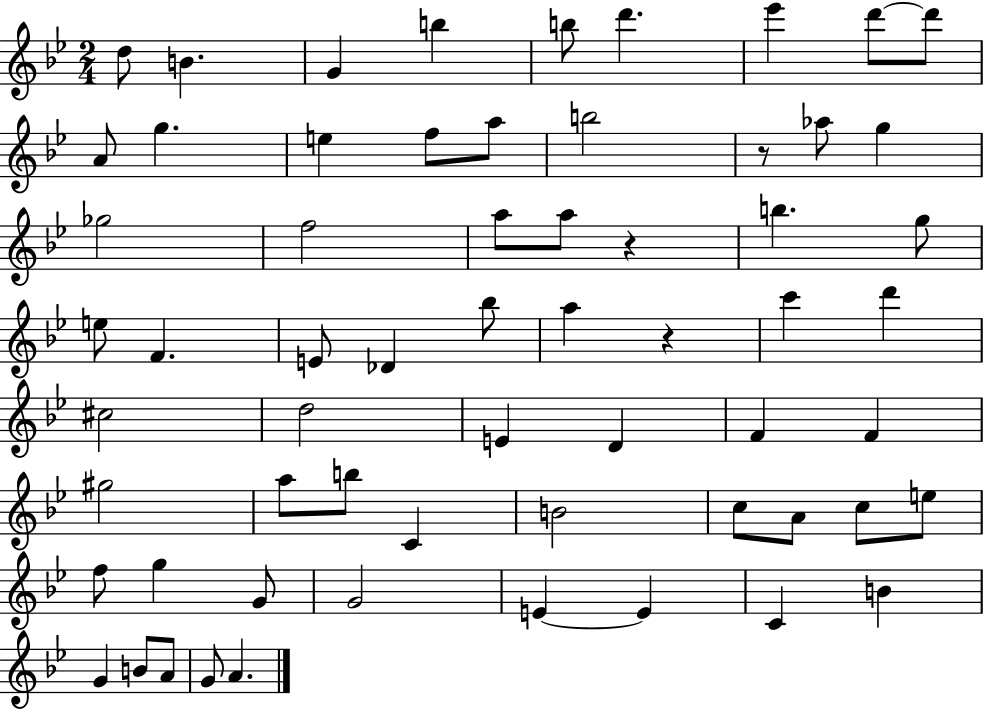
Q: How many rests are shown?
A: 3